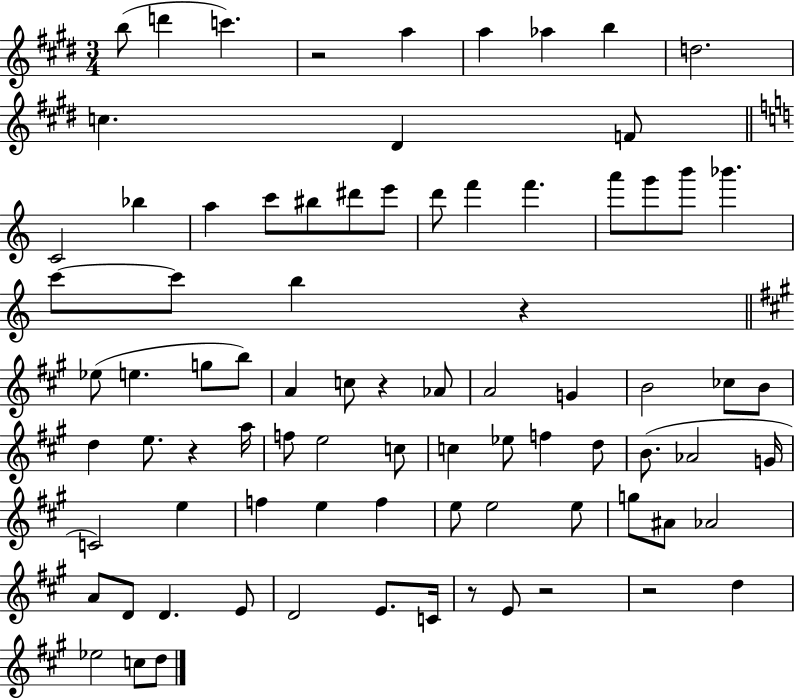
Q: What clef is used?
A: treble